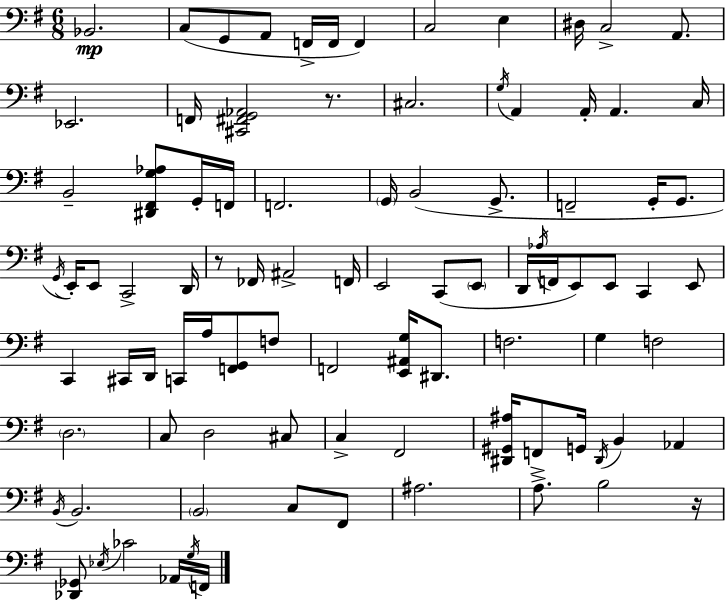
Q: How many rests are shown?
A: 3